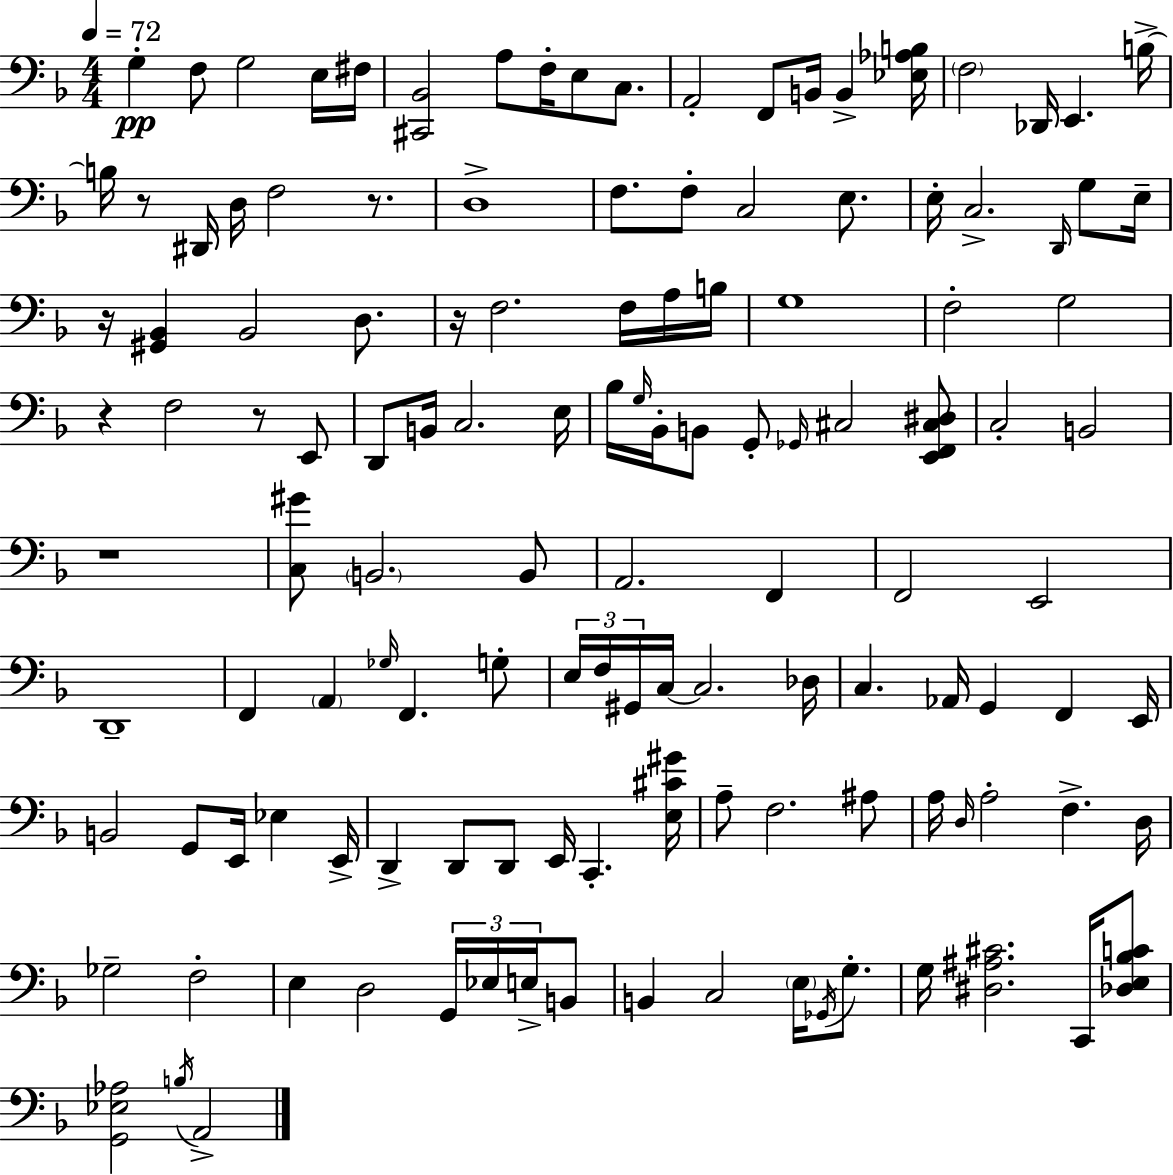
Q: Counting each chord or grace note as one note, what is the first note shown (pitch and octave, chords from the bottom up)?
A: G3